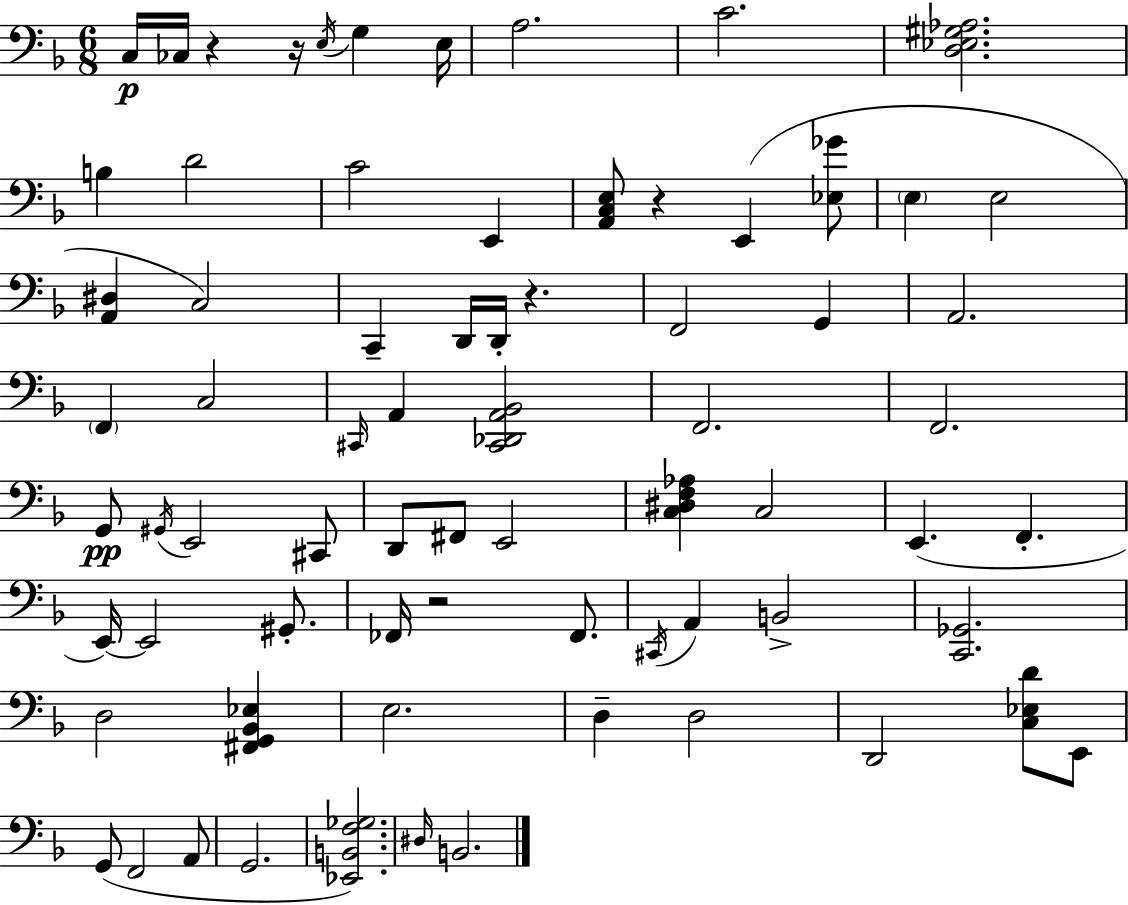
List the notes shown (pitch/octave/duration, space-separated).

C3/s Cb3/s R/q R/s {E3/s} G3/q E3/s A3/h. C4/h. [D3,Eb3,G#3,Ab3]/h. B3/q D4/h C4/h E2/q [A2,C3,E3]/e R/q E2/q [Eb3,Gb4]/e E3/q E3/h [A2,D#3]/q C3/h C2/q D2/s D2/s R/q. F2/h G2/q A2/h. F2/q C3/h {C#2/s} A2/q [C#2,Db2,A2,Bb2]/h F2/h. F2/h. G2/e {G#2/s} E2/h C#2/e D2/e F#2/e E2/h [C3,D#3,F3,Ab3]/q C3/h E2/q. F2/q. E2/s E2/h G#2/e. Fb2/s R/h Fb2/e. {C#2/s} A2/q B2/h [C2,Gb2]/h. D3/h [F#2,G2,Bb2,Eb3]/q E3/h. D3/q D3/h D2/h [C3,Eb3,D4]/e E2/e G2/e F2/h A2/e G2/h. [Eb2,B2,F3,Gb3]/h. {D#3/s} B2/h.